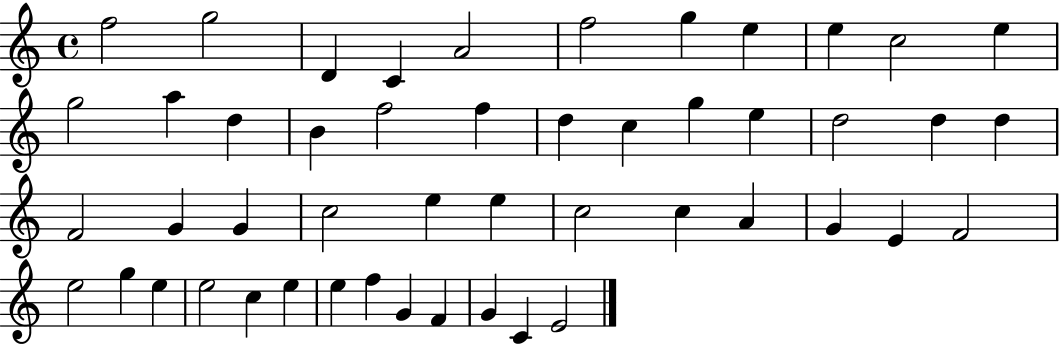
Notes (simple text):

F5/h G5/h D4/q C4/q A4/h F5/h G5/q E5/q E5/q C5/h E5/q G5/h A5/q D5/q B4/q F5/h F5/q D5/q C5/q G5/q E5/q D5/h D5/q D5/q F4/h G4/q G4/q C5/h E5/q E5/q C5/h C5/q A4/q G4/q E4/q F4/h E5/h G5/q E5/q E5/h C5/q E5/q E5/q F5/q G4/q F4/q G4/q C4/q E4/h